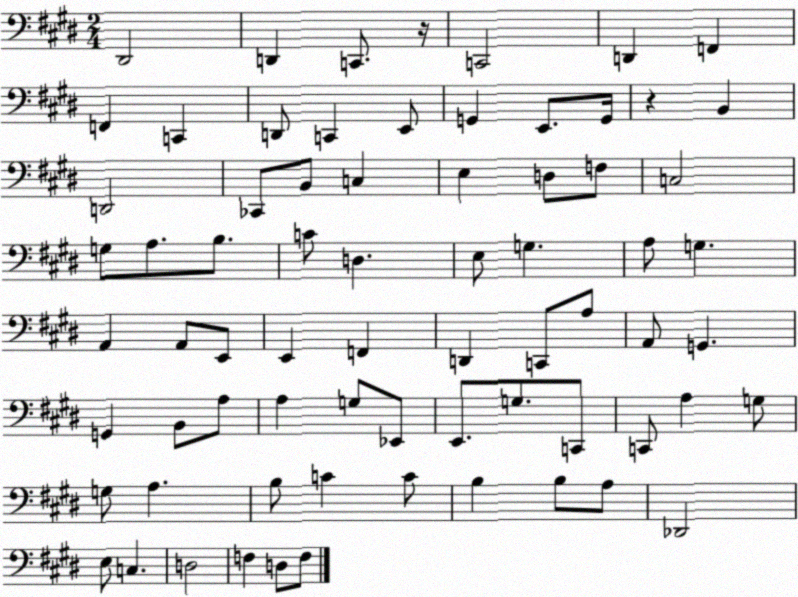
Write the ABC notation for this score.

X:1
T:
M:2/4
L:1/8
K:E clef=bass
D,,4 | =D,,2 =C,,3/2 z/2 | =C,,4 | =D,,2 =F,,2 |
=F,,2 =C,,2 | =D,, =C,,2 E,, | =G,,2 E,,3/2 =G,,/2 | z2 B,,2 |
=D,,4 | _C,, B,, =C,2 | E,2 =D, =F, | =C,4 |
=G, A,3/2 B,3/2 | =C =D,3 | E, =G,3 | A, =G,3 |
A,,2 A,, E,, | E,,2 =F,,2 | =D,,2 =C,, A, | A,, =G,,3 |
=G,,2 B,, A, | A,2 =G, _E,, | E,,3/2 =G,3/2 =C,, | =C,, A,2 =G, |
=G, A,3 | B, =C2 =C | B,2 B, A, | _D,,4 |
E, =C,3 | =D,4 | =F,2 =D, =F, |]